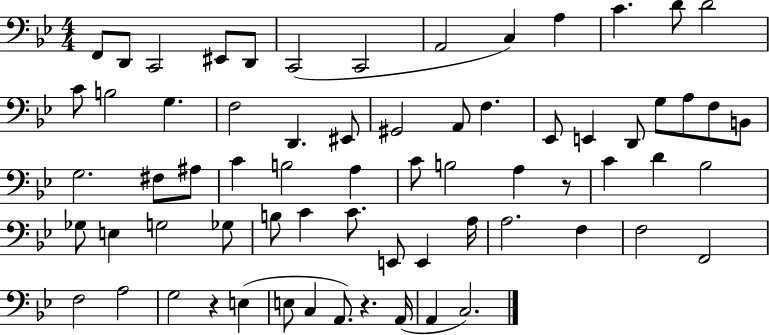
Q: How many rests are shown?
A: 3